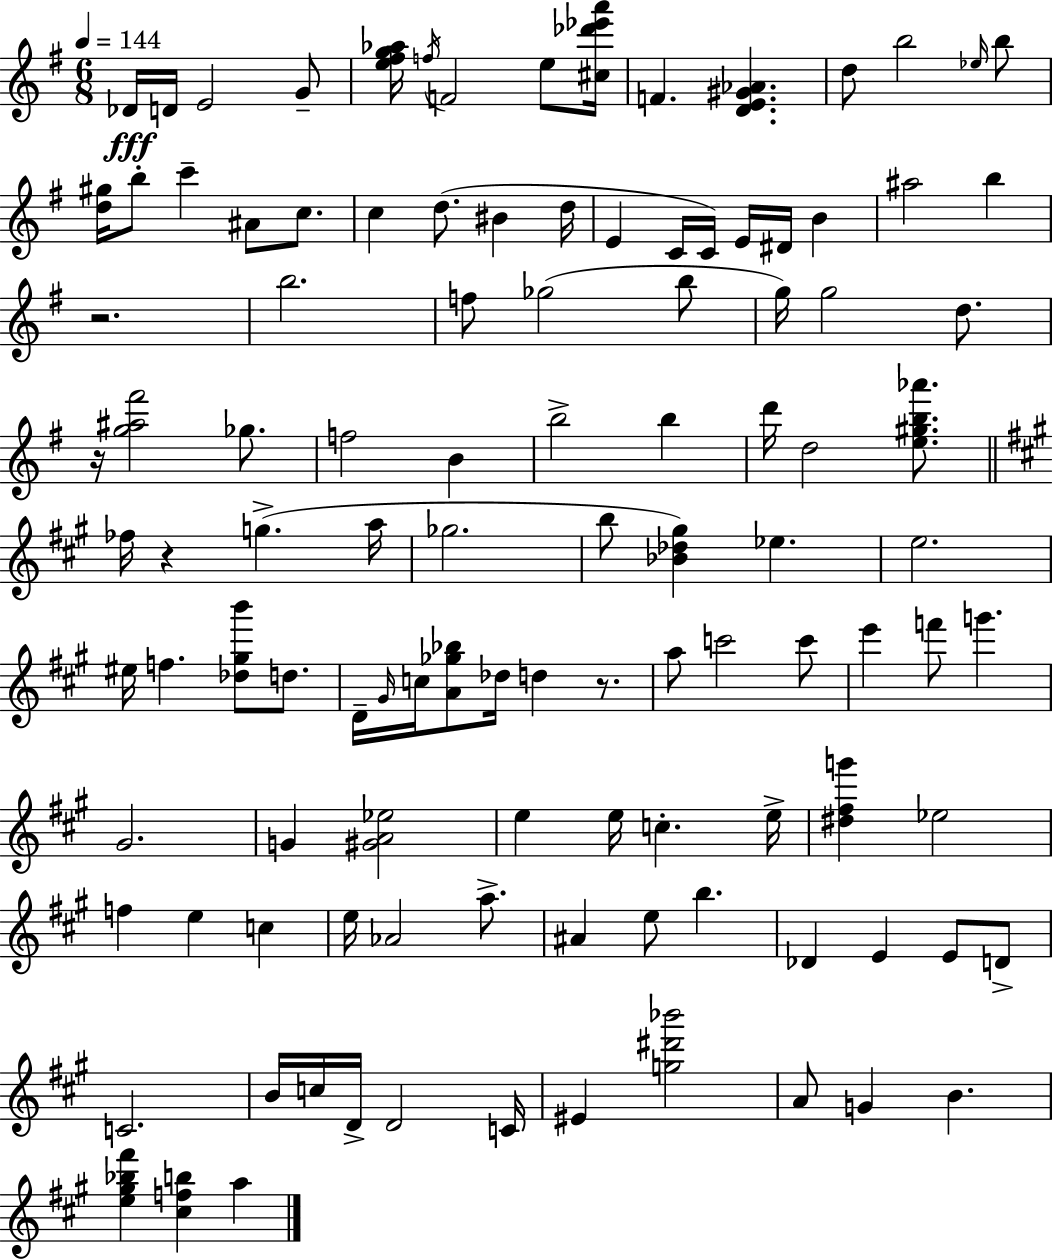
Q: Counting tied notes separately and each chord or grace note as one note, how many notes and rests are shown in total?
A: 112